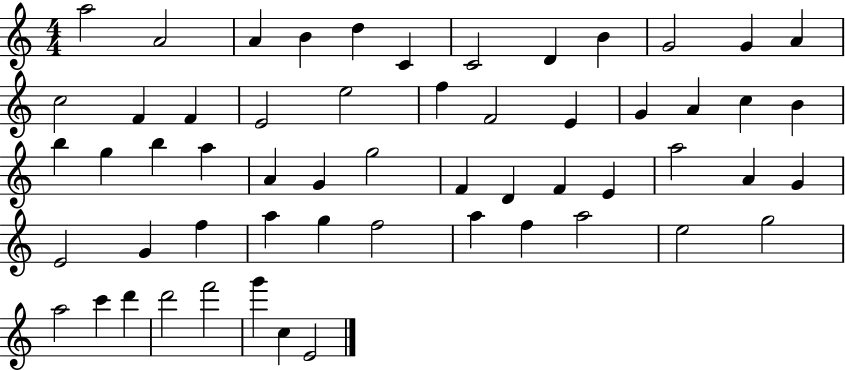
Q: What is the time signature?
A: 4/4